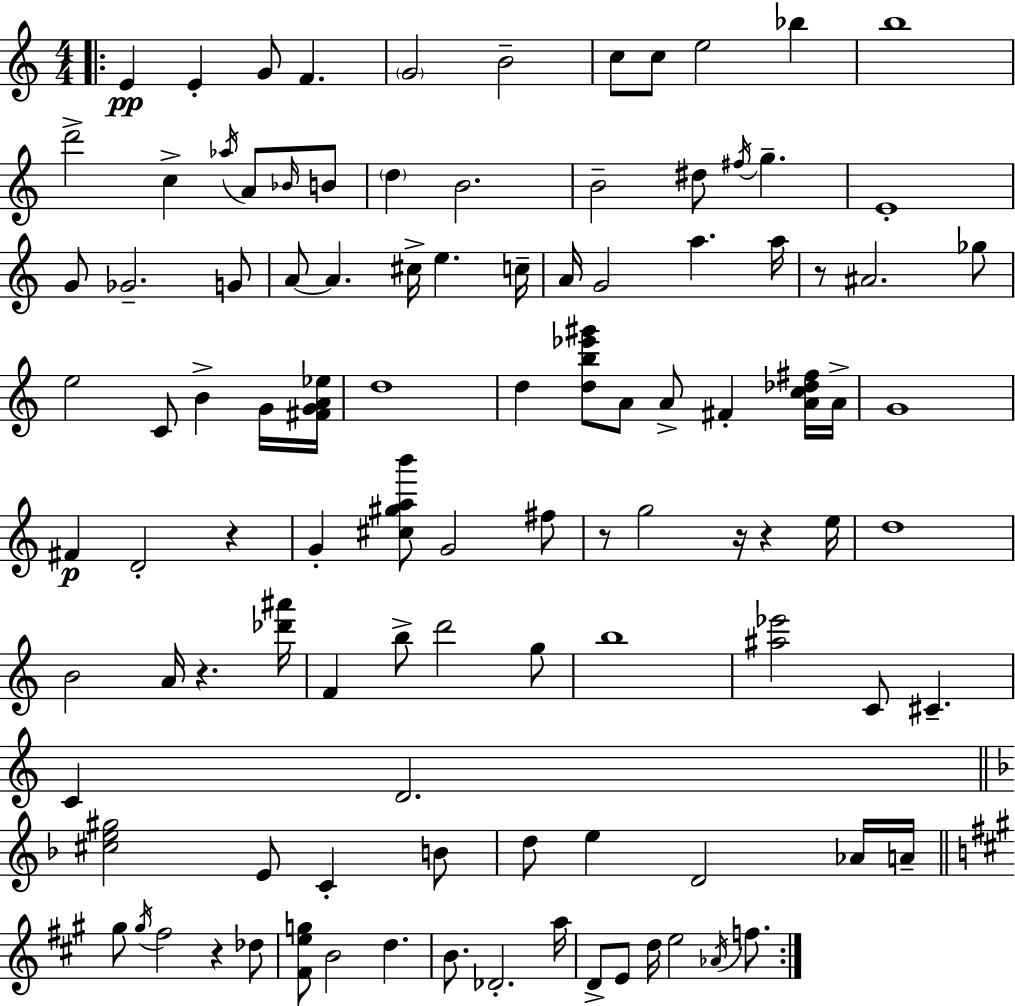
E4/q E4/q G4/e F4/q. G4/h B4/h C5/e C5/e E5/h Bb5/q B5/w D6/h C5/q {Ab5/s} A4/e {Bb4/s} B4/e D5/q B4/h. B4/h D#5/e {F#5/s} G5/q. E4/w G4/e Gb4/h. G4/e A4/e A4/q. C#5/s E5/q. C5/s A4/s G4/h A5/q. A5/s R/e A#4/h. Gb5/e E5/h C4/e B4/q G4/s [F#4,G4,A4,Eb5]/s D5/w D5/q [D5,B5,Eb6,G#6]/e A4/e A4/e F#4/q [A4,C5,Db5,F#5]/s A4/s G4/w F#4/q D4/h R/q G4/q [C#5,G#5,A5,B6]/e G4/h F#5/e R/e G5/h R/s R/q E5/s D5/w B4/h A4/s R/q. [Db6,A#6]/s F4/q B5/e D6/h G5/e B5/w [A#5,Eb6]/h C4/e C#4/q. C4/q D4/h. [C#5,E5,G#5]/h E4/e C4/q B4/e D5/e E5/q D4/h Ab4/s A4/s G#5/e {G#5/s} F#5/h R/q Db5/e [F#4,E5,G5]/e B4/h D5/q. B4/e. Db4/h. A5/s D4/e E4/e D5/s E5/h {Ab4/s} F5/e.